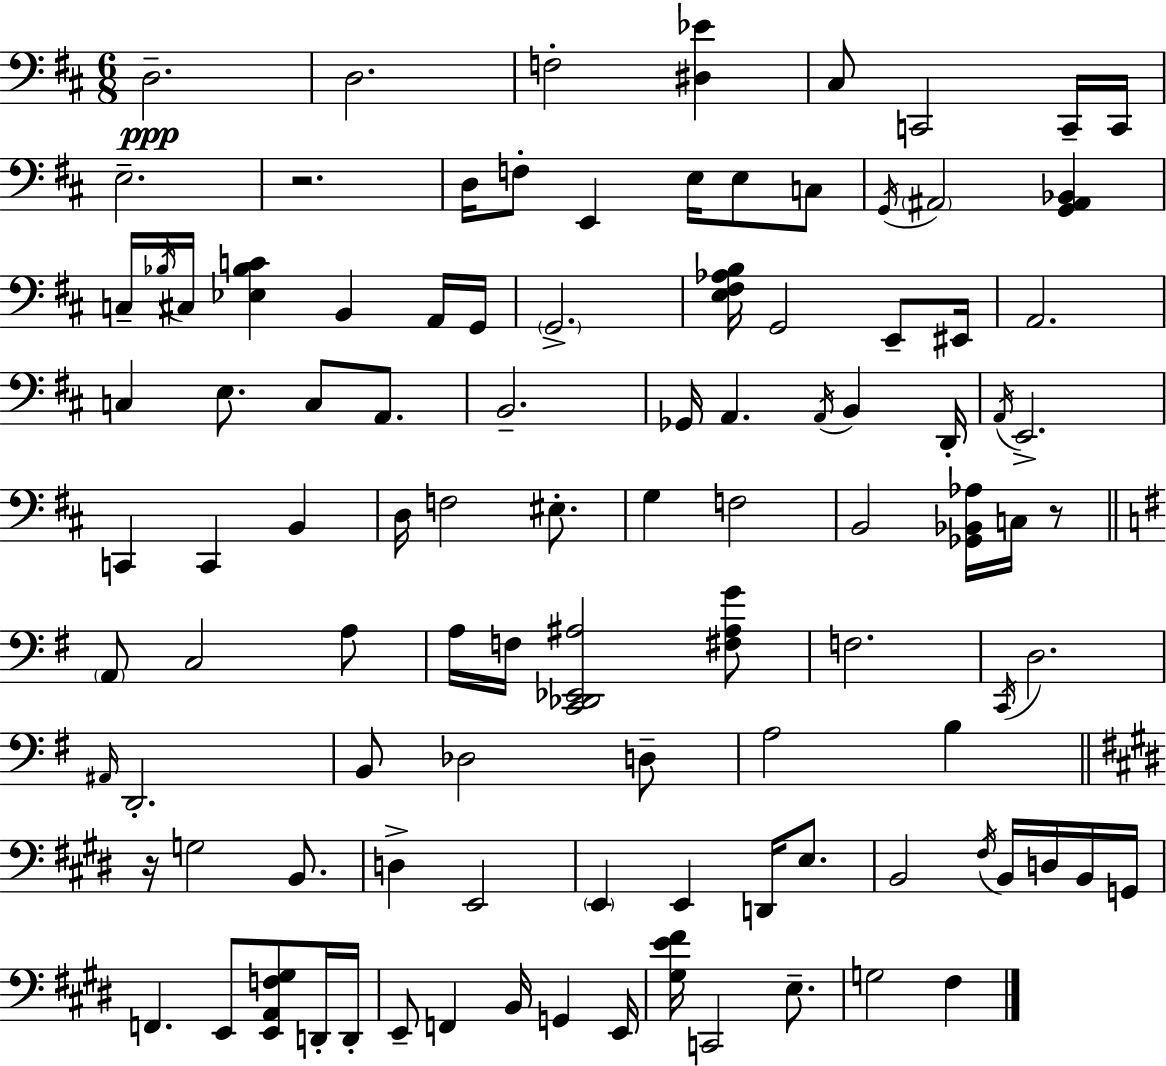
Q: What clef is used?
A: bass